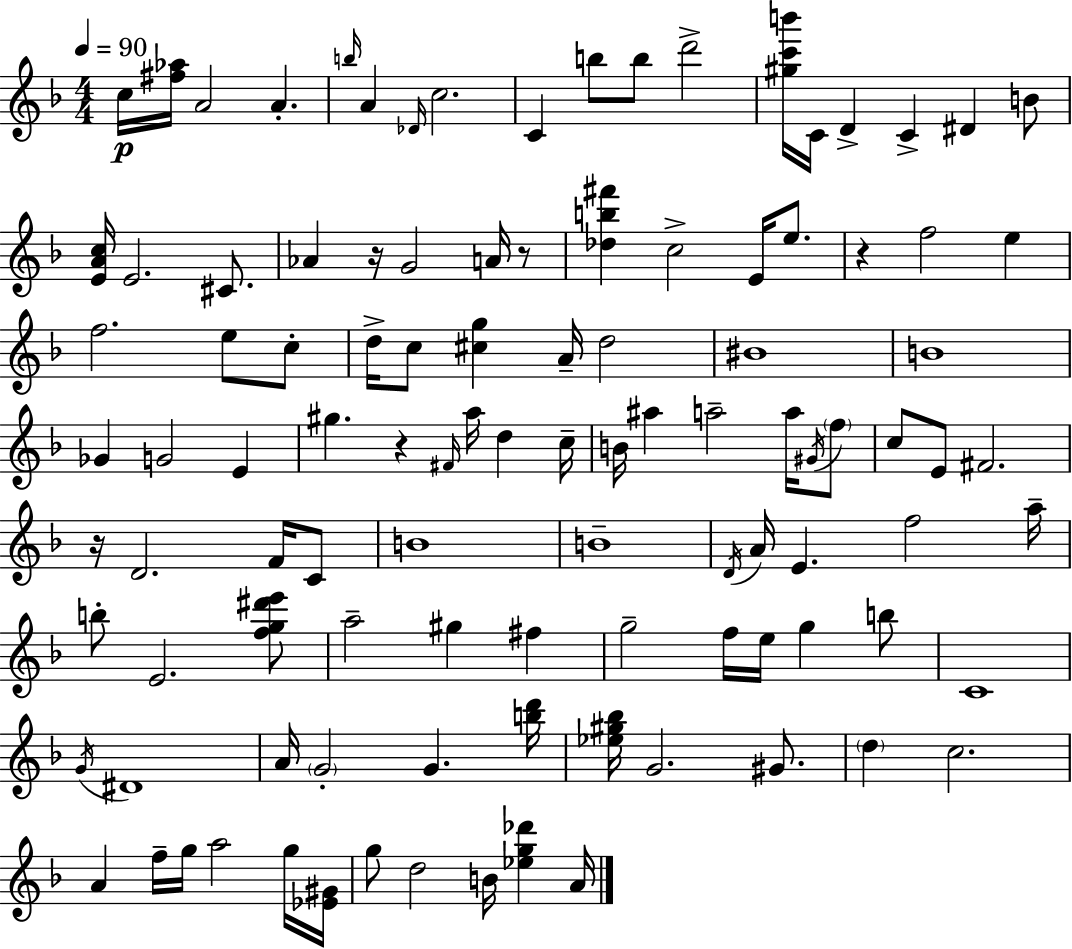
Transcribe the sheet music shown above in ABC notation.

X:1
T:
M:4/4
L:1/8
Q:1/4=90
K:Dm
!p!c/2 [^f_a]/2 =A4 .=A3 | {=b/2} A2 {_D/2} c6 | C2 =b =b !accent!d'4 | [^gc'=b']/2 C/2 !accent!D2 !accent!C2 ^D2 =B |
[EAc]/2 E6 ^C3/2 | _A2 z/2 G4 =A/2 z | [_d=b^f']2 !accent!c4 E/2 e3/2 | z2 f4 e2 |
f6 e .c | !accent!d/2 c [^cg]2 !tenuto!A/2 d4 | ^B8 | =B8 |
_G2 =G4 E2 | ^g3 z2 {^F/2} a/2 d2 !tenuto!c/2 | =B/2 ^a2 !tenuto!=a4 =a/2 {/^G/2} f | c E ^F6 |
z/2 D6 F/2 C | =B8 | !tenuto!=B8 | {/D/2} A/2 E3 f4 !tenuto!a/2 |
.=b E6 [fg^d'e'] | !tenuto!a4 ^g2 ^f2 | !tenuto!g4 f/2 e/2 g2 =b | C8 |
{/G/2} ^D8 | A/2 .G4 G3 [=bd']/2 | [_e^gb]/2 =G6 ^G3/2 | d2 c6 |
A2 !tenuto!f/2 g/2 a4 g/2 [_E^G]/2 | g d4 =B/2 [_eg_d']2 A/2 |]